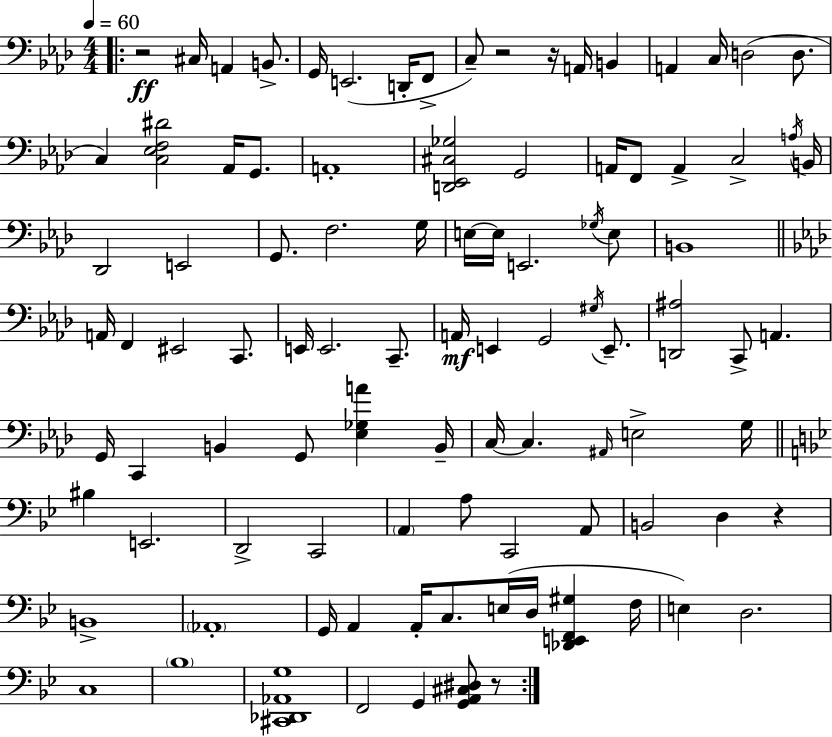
{
  \clef bass
  \numericTimeSignature
  \time 4/4
  \key aes \major
  \tempo 4 = 60
  \repeat volta 2 { \bar ".|:" r2\ff cis16 a,4 b,8.-> | g,16 e,2.( d,16-. f,8-> | c8--) r2 r16 a,16 b,4 | a,4 c16 d2( d8. | \break c4) <c ees f dis'>2 aes,16 g,8. | a,1-. | <d, ees, cis ges>2 g,2 | a,16 f,8 a,4-> c2-> \acciaccatura { a16 } b,16 | \break des,2 e,2 | g,8. f2. g16 | e16~ e16 e,2. \acciaccatura { ges16 } e8 | b,1 | \break \bar "||" \break \key aes \major a,16 f,4 eis,2 c,8. | e,16 e,2. c,8.-- | a,16\mf e,4 g,2 \acciaccatura { gis16 } e,8.-- | <d, ais>2 c,8-> a,4. | \break g,16 c,4 b,4 g,8 <ees ges a'>4 b,16-- | c16~ c4. \grace { ais,16 } e2-> g16 | \bar "||" \break \key g \minor bis4 e,2. | d,2-> c,2 | \parenthesize a,4 a8 c,2 a,8 | b,2 d4 r4 | \break b,1-> | \parenthesize aes,1-. | g,16 a,4 a,16-. c8. e16( d16 <des, e, f, gis>4 f16 | e4) d2. | \break c1 | \parenthesize bes1 | <cis, des, aes, g>1 | f,2 g,4 <g, a, cis dis>8 r8 | \break }
}